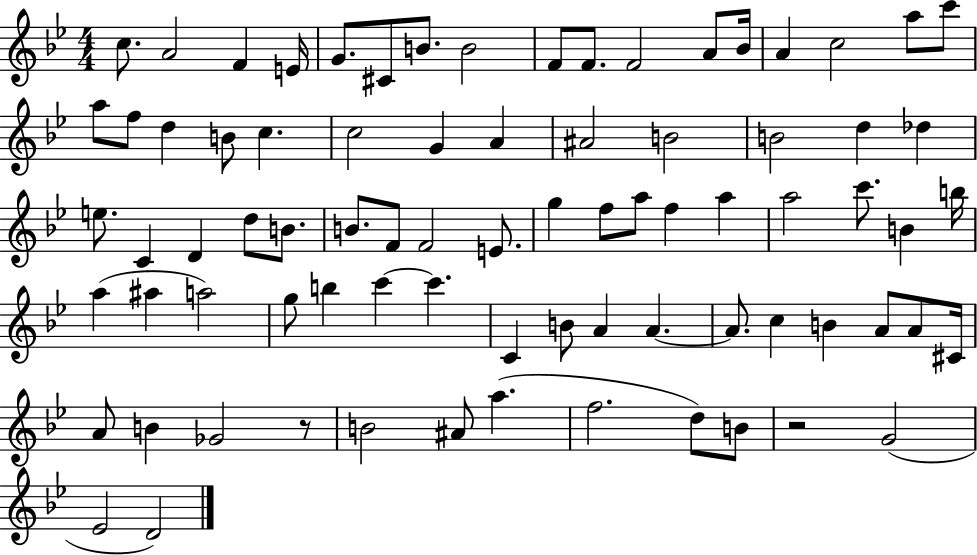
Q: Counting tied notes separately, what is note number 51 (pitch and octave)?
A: A5